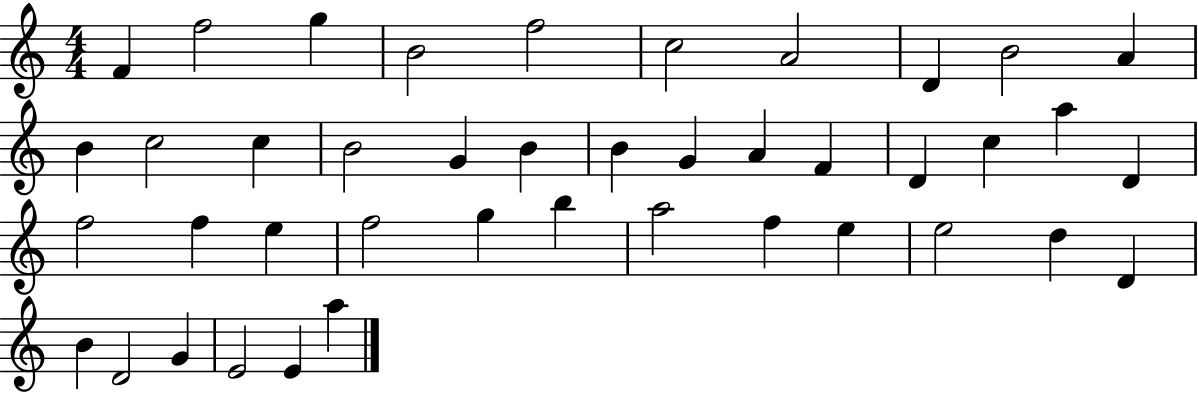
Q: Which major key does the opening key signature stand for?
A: C major